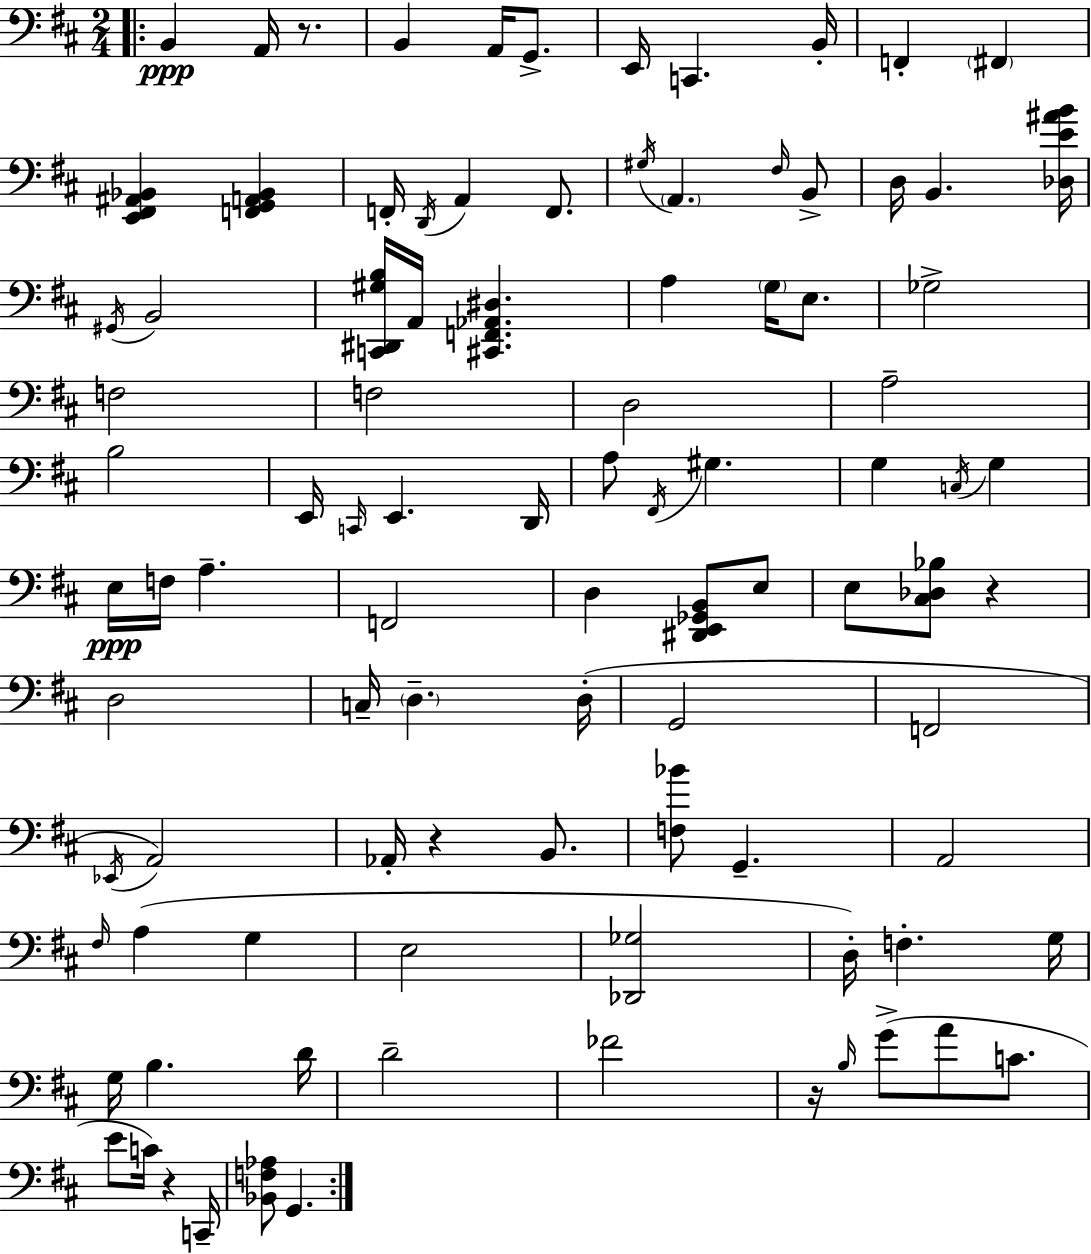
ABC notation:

X:1
T:
M:2/4
L:1/8
K:D clef=bass
|: !ppp!B,,2 A,,/2 z3/2 | B,,2 A,,/2 !accent!G,,3/2 | E,,/2 =C,,3 .B,,/2 | .=F,,2 ^F,,2 |
[E,,F,,^A,,_B,,]2 [=F,,G,,=A,,_B,,]2 | .=F,,/2 {/D,,/2} A,,2 =F,,3/2 | {/^G,/2} A,,3 {F,/2} !accent!B,, | D,/2 B,,3 [_D,E^AB]/2 |
{/^G,,/2} B,,4 | [=C,,^D,,^G,B,]/2 A,,/2 [^C,,=F,,_A,,^D,]3 | A,2 G,/2 E,3/2 | !accent!_G,4 |
=F,4 | =F,4 | D,4 | !tenuto!A,4 |
B,4 | E,,/2 {=C,,/2} E,,3 D,,/2 | A, {/F,,/2} ^G,3 | G,2 {/=C,/2} G,2 |
!ppp!E,/2 =F,/2 !tenuto!A,3 | =F,,4 | D,2 [^D,,E,,_G,,B,,] E, | E, [C,_D,_B,] z2 |
D,4 | !tenuto!=C,/2 !tenuto!D,3 (.D,/2 | G,,4 | =F,,4 |
{/_E,,/2} A,,4) | ._A,,/2 z2 B,,3/2 | [=F,_B] !tenuto!G,,3 | A,,4 |
{F,/2} (A,2 G,2 | E,4 | [_D,,_G,]4 | .D,/2) .=F,3 G,/2 |
G,/2 B,3 D/2 | !tenuto!D4 | _F4 | z/2 {B,/2} (!accent!G A =C3/2 |
E =C/2) z2 !tenuto!=C,,/2 | [_B,,=F,_A,] G,,3 :|